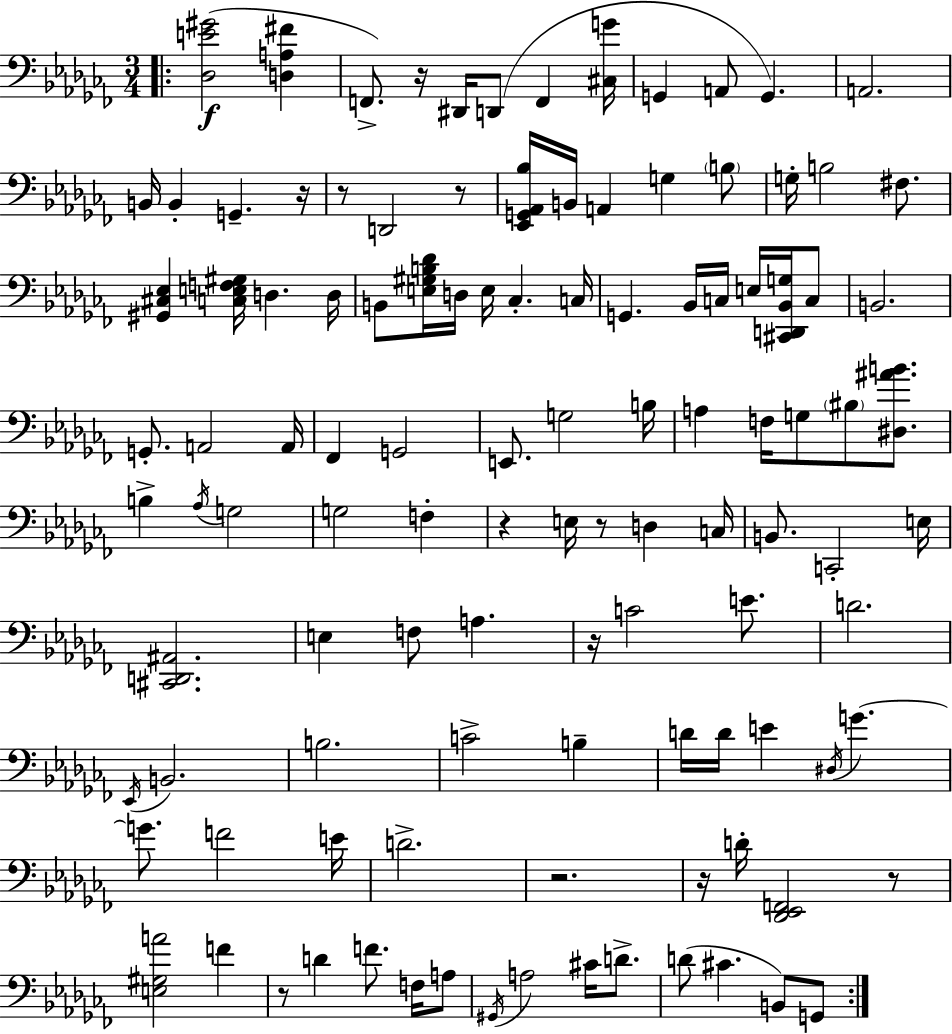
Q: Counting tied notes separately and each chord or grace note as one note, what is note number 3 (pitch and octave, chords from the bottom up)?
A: F2